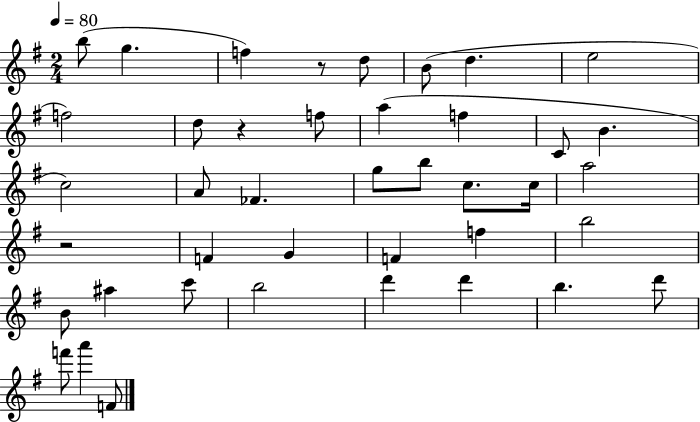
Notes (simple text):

B5/e G5/q. F5/q R/e D5/e B4/e D5/q. E5/h F5/h D5/e R/q F5/e A5/q F5/q C4/e B4/q. C5/h A4/e Fb4/q. G5/e B5/e C5/e. C5/s A5/h R/h F4/q G4/q F4/q F5/q B5/h B4/e A#5/q C6/e B5/h D6/q D6/q B5/q. D6/e F6/e A6/q F4/e